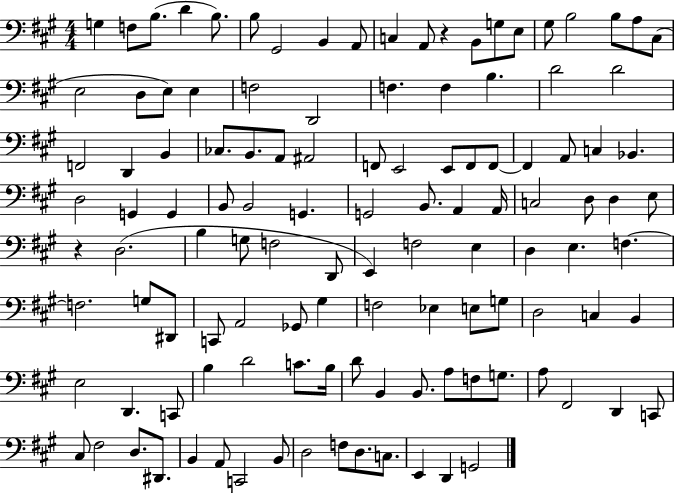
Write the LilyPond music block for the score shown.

{
  \clef bass
  \numericTimeSignature
  \time 4/4
  \key a \major
  g4 f8 b8.( d'4 b8.) | b8 gis,2 b,4 a,8 | c4 a,8 r4 b,8 g8 e8 | gis8 b2 b8 a8 cis8( | \break e2 d8 e8) e4 | f2 d,2 | f4. f4 b4. | d'2 d'2 | \break f,2 d,4 b,4 | ces8. b,8. a,8 ais,2 | f,8 e,2 e,8 f,8 f,8~ | f,4 a,8 c4 bes,4. | \break d2 g,4 g,4 | b,8 b,2 g,4. | g,2 b,8. a,4 a,16 | c2 d8 d4 e8 | \break r4 d2.( | b4 g8 f2 d,8 | e,4) f2 e4 | d4 e4. f4.~ | \break f2. g8 dis,8 | c,8 a,2 ges,8 gis4 | f2 ees4 e8 g8 | d2 c4 b,4 | \break e2 d,4. c,8 | b4 d'2 c'8. b16 | d'8 b,4 b,8. a8 f8 g8. | a8 fis,2 d,4 c,8 | \break cis8 fis2 d8. dis,8. | b,4 a,8 c,2 b,8 | d2 f8 d8. c8. | e,4 d,4 g,2 | \break \bar "|."
}